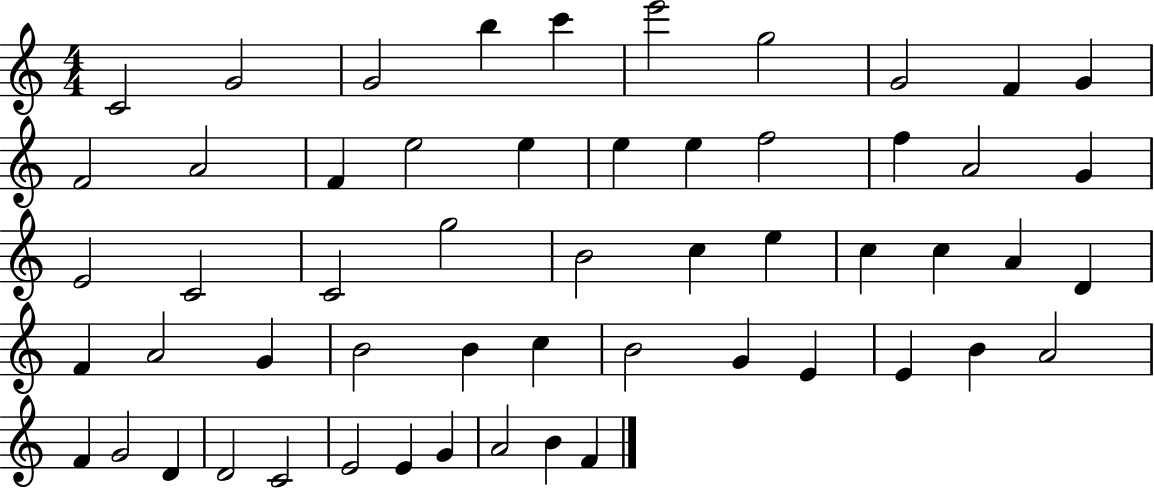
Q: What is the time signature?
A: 4/4